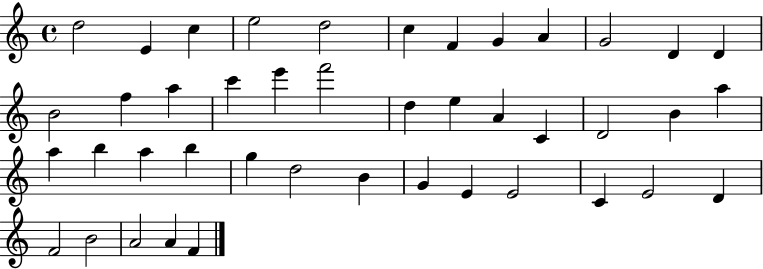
X:1
T:
M:C
L:1/8
K:C
d4 E2 c2 | e4 d4 | c2 F2 G2 A2 | G4 D2 D2 |
B4 f2 a2 | c'2 e'2 f'4 | d2 e2 A2 C2 | D4 B2 a2 |
a2 b2 a2 b2 | g2 d4 B2 | G2 E2 E4 | C2 E4 D2 |
F4 B4 | A4 A2 F2 |]